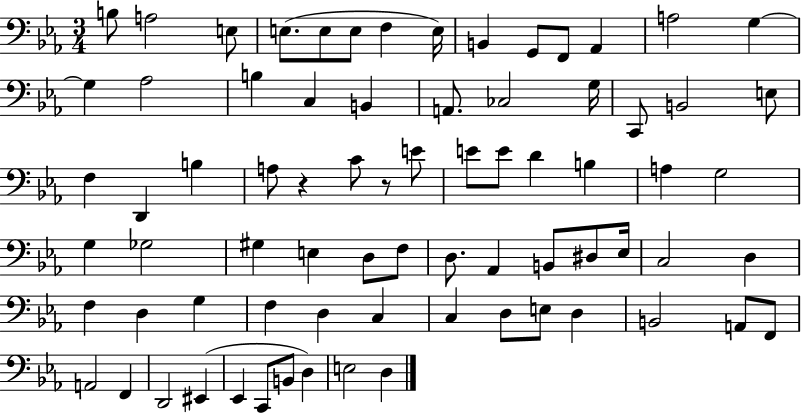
{
  \clef bass
  \numericTimeSignature
  \time 3/4
  \key ees \major
  b8 a2 e8 | e8.( e8 e8 f4 e16) | b,4 g,8 f,8 aes,4 | a2 g4~ | \break g4 aes2 | b4 c4 b,4 | a,8. ces2 g16 | c,8 b,2 e8 | \break f4 d,4 b4 | a8 r4 c'8 r8 e'8 | e'8 e'8 d'4 b4 | a4 g2 | \break g4 ges2 | gis4 e4 d8 f8 | d8. aes,4 b,8 dis8 ees16 | c2 d4 | \break f4 d4 g4 | f4 d4 c4 | c4 d8 e8 d4 | b,2 a,8 f,8 | \break a,2 f,4 | d,2 eis,4( | ees,4 c,8 b,8 d4) | e2 d4 | \break \bar "|."
}